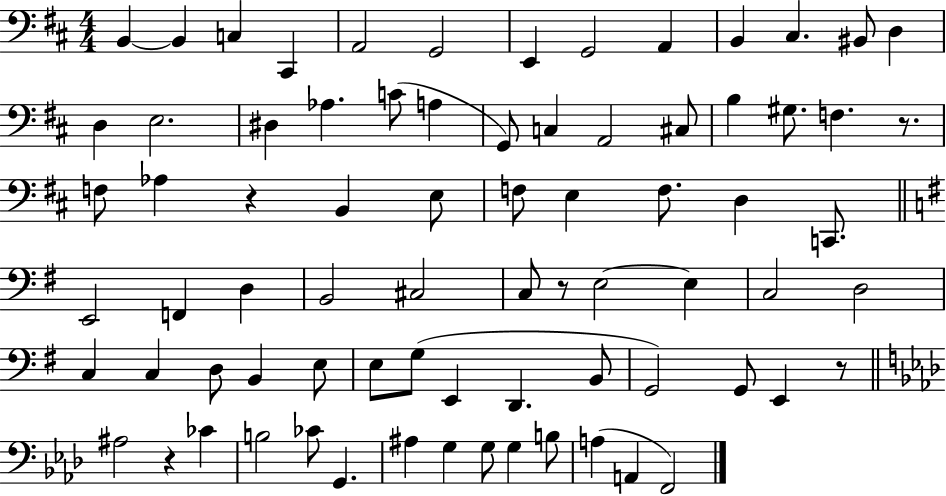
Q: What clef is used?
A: bass